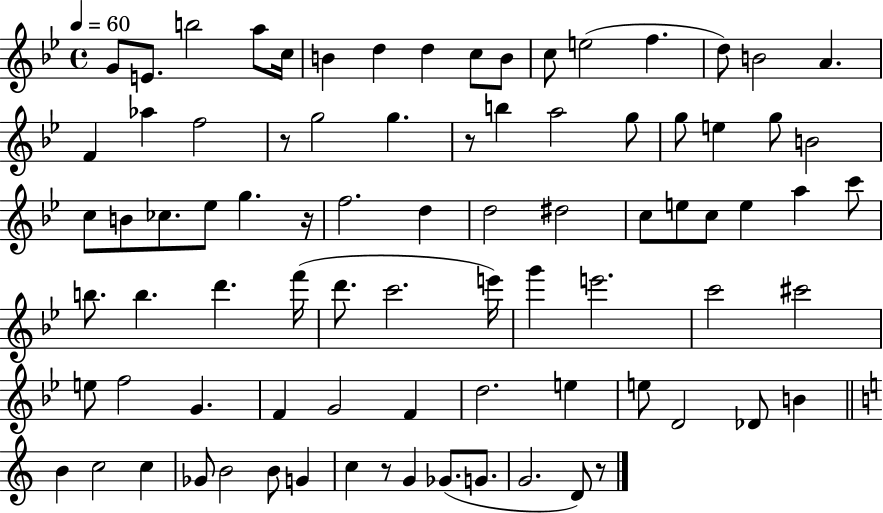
{
  \clef treble
  \time 4/4
  \defaultTimeSignature
  \key bes \major
  \tempo 4 = 60
  g'8 e'8. b''2 a''8 c''16 | b'4 d''4 d''4 c''8 b'8 | c''8 e''2( f''4. | d''8) b'2 a'4. | \break f'4 aes''4 f''2 | r8 g''2 g''4. | r8 b''4 a''2 g''8 | g''8 e''4 g''8 b'2 | \break c''8 b'8 ces''8. ees''8 g''4. r16 | f''2. d''4 | d''2 dis''2 | c''8 e''8 c''8 e''4 a''4 c'''8 | \break b''8. b''4. d'''4. f'''16( | d'''8. c'''2. e'''16) | g'''4 e'''2. | c'''2 cis'''2 | \break e''8 f''2 g'4. | f'4 g'2 f'4 | d''2. e''4 | e''8 d'2 des'8 b'4 | \break \bar "||" \break \key c \major b'4 c''2 c''4 | ges'8 b'2 b'8 g'4 | c''4 r8 g'4 ges'8.( g'8. | g'2. d'8) r8 | \break \bar "|."
}